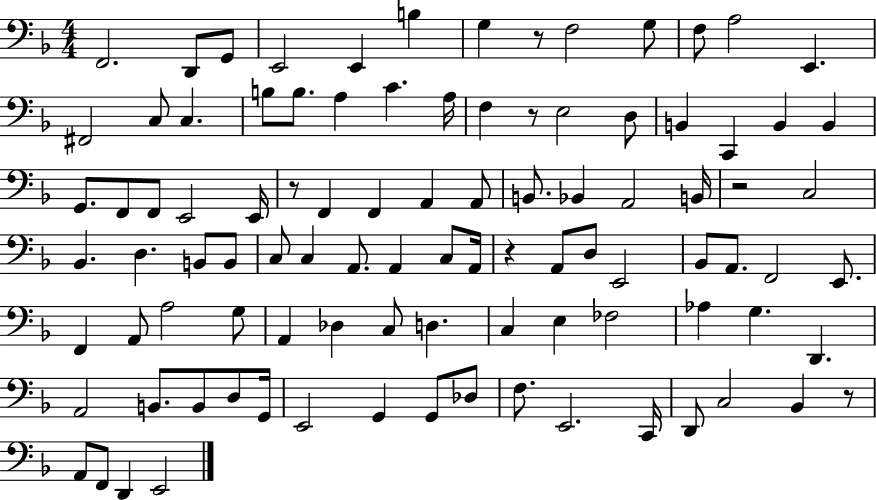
{
  \clef bass
  \numericTimeSignature
  \time 4/4
  \key f \major
  f,2. d,8 g,8 | e,2 e,4 b4 | g4 r8 f2 g8 | f8 a2 e,4. | \break fis,2 c8 c4. | b8 b8. a4 c'4. a16 | f4 r8 e2 d8 | b,4 c,4 b,4 b,4 | \break g,8. f,8 f,8 e,2 e,16 | r8 f,4 f,4 a,4 a,8 | b,8. bes,4 a,2 b,16 | r2 c2 | \break bes,4. d4. b,8 b,8 | c8 c4 a,8. a,4 c8 a,16 | r4 a,8 d8 e,2 | bes,8 a,8. f,2 e,8. | \break f,4 a,8 a2 g8 | a,4 des4 c8 d4. | c4 e4 fes2 | aes4 g4. d,4. | \break a,2 b,8. b,8 d8 g,16 | e,2 g,4 g,8 des8 | f8. e,2. c,16 | d,8 c2 bes,4 r8 | \break a,8 f,8 d,4 e,2 | \bar "|."
}